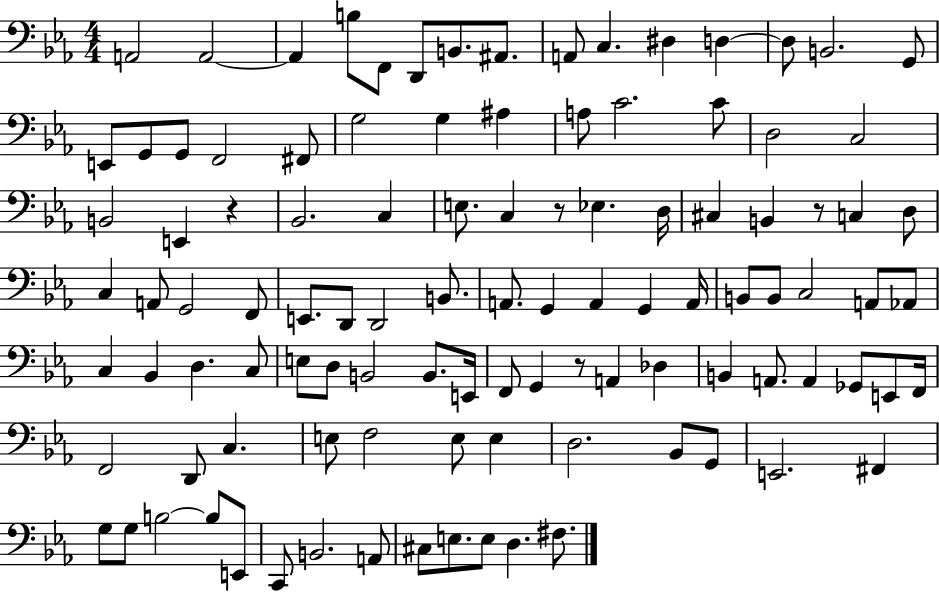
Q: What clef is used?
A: bass